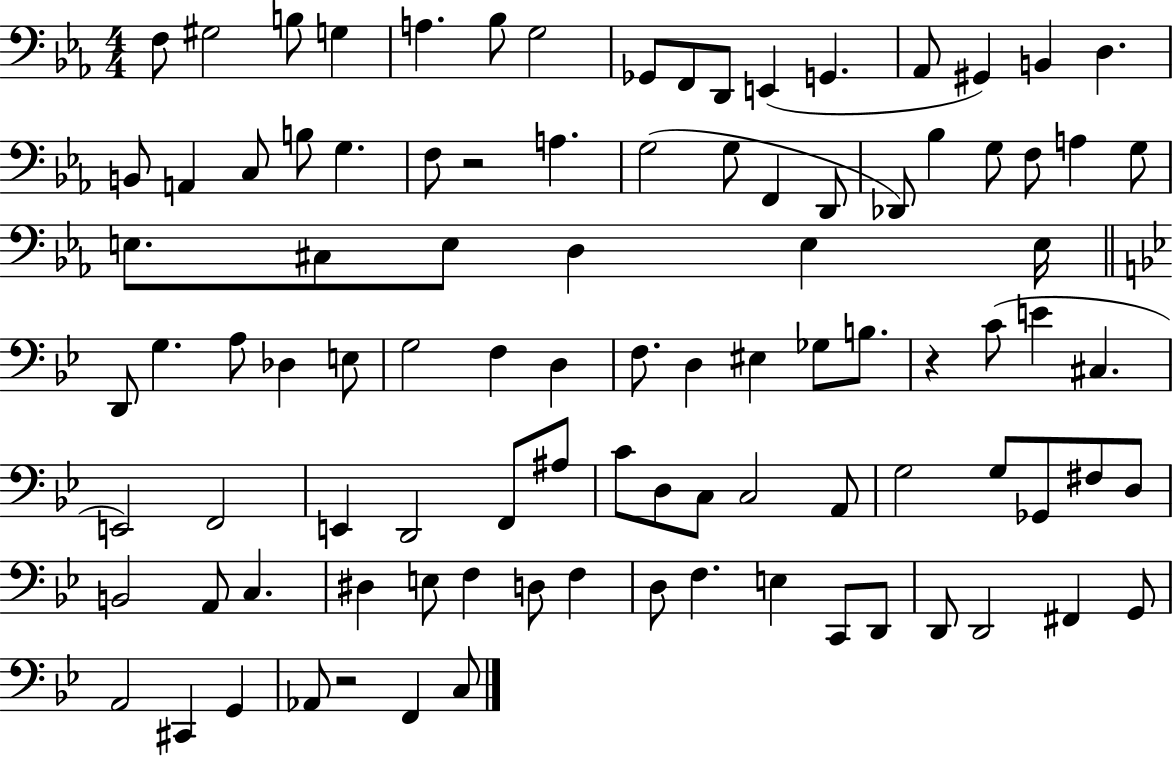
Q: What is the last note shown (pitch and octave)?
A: C3